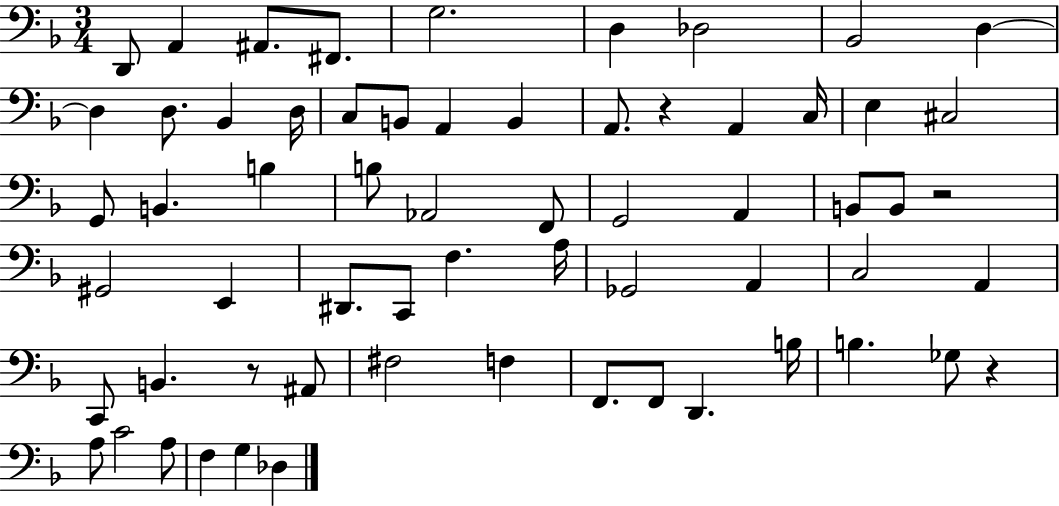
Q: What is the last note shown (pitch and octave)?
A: Db3